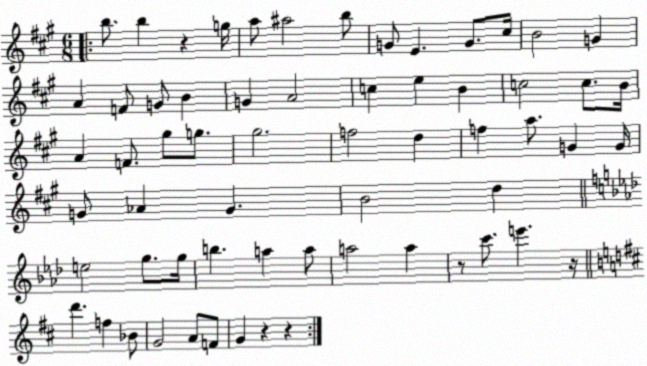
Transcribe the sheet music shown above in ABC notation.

X:1
T:
M:6/8
L:1/8
K:A
|: b3/2 b2 z2 =g/2 | a ^a4 b | =G E3 =G3/2 c/2 | B4 =G2 |
A2 =F =G B2 | =G2 A4 | =c2 e2 B2 | =c4 =c3/2 B/2 |
A2 =F3/2 g =g3/2 | g6 | =f4 d2 | =f2 a3/2 =G2 =G/2 |
=G _A2 =G3 | B4 d2 ||
K:Ab
=e4 g3/2 g/2 | =b3 =a2 =a | =a4 =a2 | z c'3/2 =e'3 z/2 ||
K:Bm
d'3 =f2 _B | G4 A =F | G2 z2 z2 :|